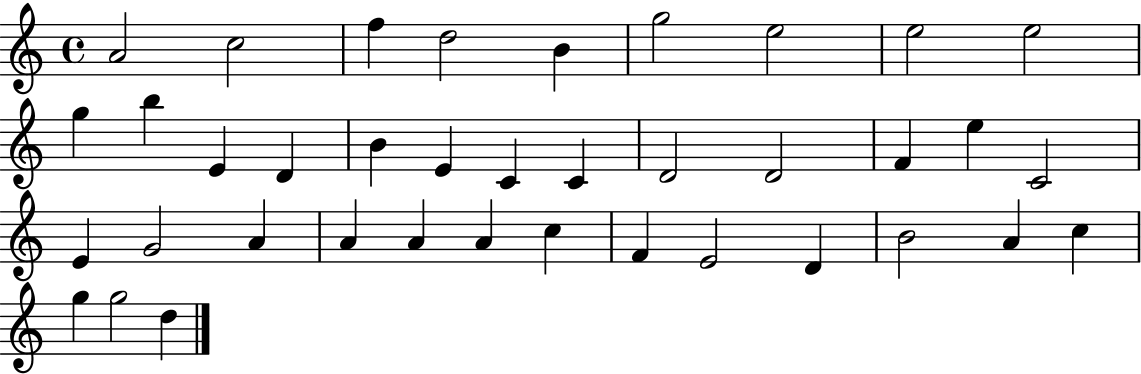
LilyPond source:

{
  \clef treble
  \time 4/4
  \defaultTimeSignature
  \key c \major
  a'2 c''2 | f''4 d''2 b'4 | g''2 e''2 | e''2 e''2 | \break g''4 b''4 e'4 d'4 | b'4 e'4 c'4 c'4 | d'2 d'2 | f'4 e''4 c'2 | \break e'4 g'2 a'4 | a'4 a'4 a'4 c''4 | f'4 e'2 d'4 | b'2 a'4 c''4 | \break g''4 g''2 d''4 | \bar "|."
}